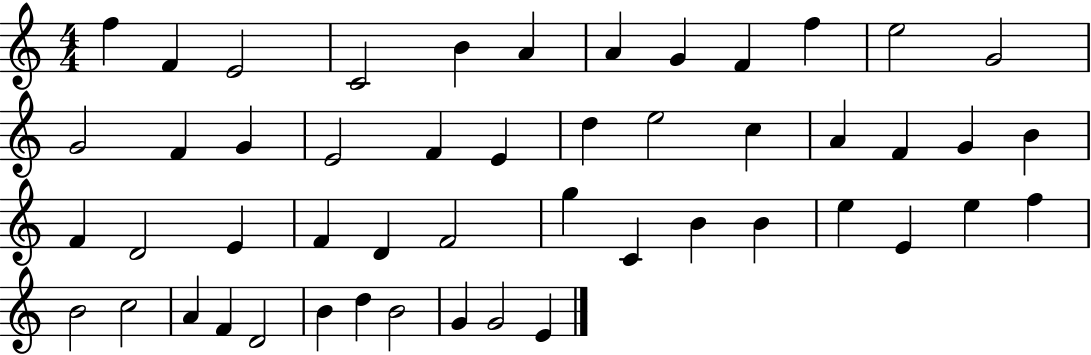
X:1
T:
M:4/4
L:1/8
K:C
f2 F2 E4 | C4 B2 A2 | A2 G2 F2 f2 | e4 G4 |
G4 F2 G2 | E4 F2 E2 | d2 e4 c2 | A2 F2 G2 B2 |
F2 D4 E2 | F2 D2 F4 | g2 C2 B2 B2 | e2 E2 e2 f2 |
B4 c4 | A2 F2 D4 | B2 d2 B4 | G2 G4 E2 |]